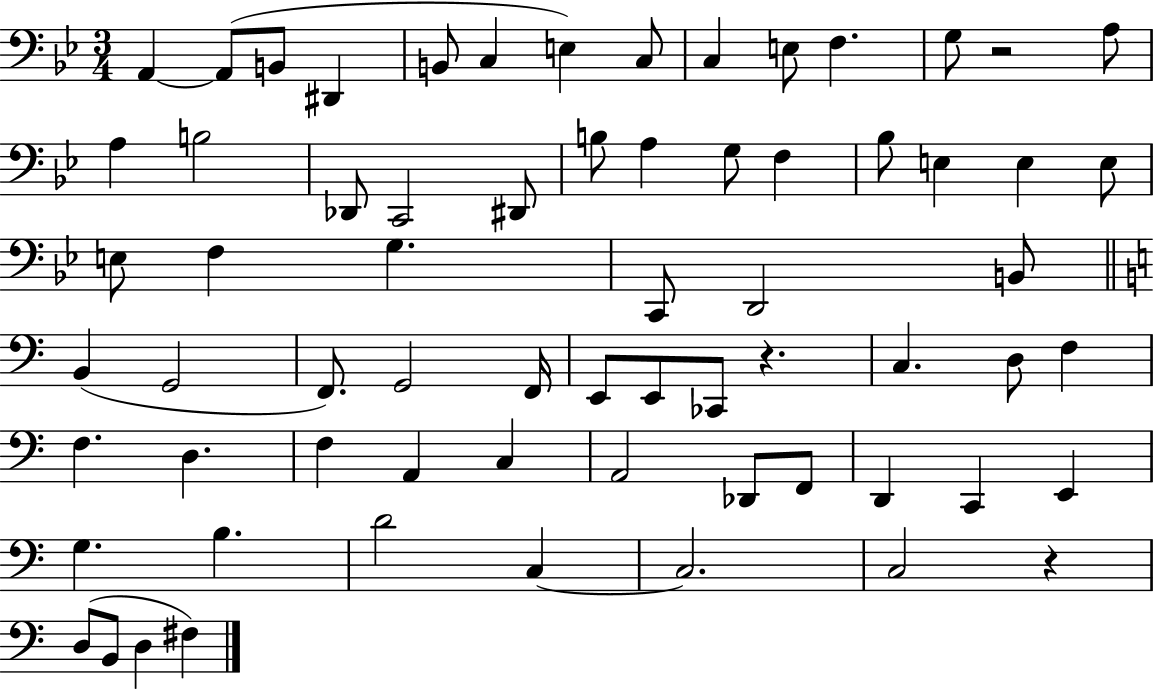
A2/q A2/e B2/e D#2/q B2/e C3/q E3/q C3/e C3/q E3/e F3/q. G3/e R/h A3/e A3/q B3/h Db2/e C2/h D#2/e B3/e A3/q G3/e F3/q Bb3/e E3/q E3/q E3/e E3/e F3/q G3/q. C2/e D2/h B2/e B2/q G2/h F2/e. G2/h F2/s E2/e E2/e Cb2/e R/q. C3/q. D3/e F3/q F3/q. D3/q. F3/q A2/q C3/q A2/h Db2/e F2/e D2/q C2/q E2/q G3/q. B3/q. D4/h C3/q C3/h. C3/h R/q D3/e B2/e D3/q F#3/q